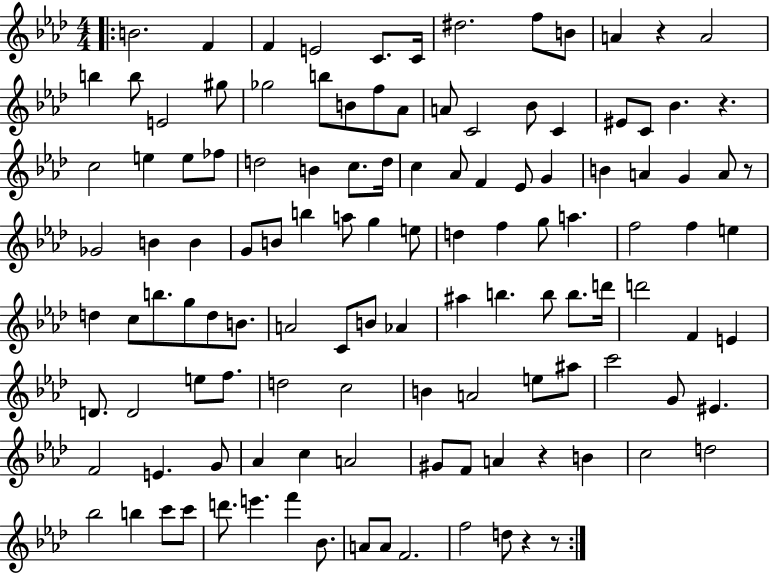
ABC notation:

X:1
T:
M:4/4
L:1/8
K:Ab
|: =B6 F2 | F2 =E4 C3/2 C/2 | ^d6 f =B | =A2 z2 =A4 |
=b2 =b =E4 ^g | _g4 =b =B f A | =A C4 B C2 | ^E C B3 z3 |
c4 =e2 =e _f | =d4 =B2 c3/2 =d/2 | c2 A F2 E G2 | =B2 =A2 G2 =A z |
_G4 =B2 =B2 | G =B =b2 =a g2 =e | =d2 f2 g =a3 | f4 f2 =e2 |
=d2 c =b3/2 g =d =B3/2 | =A4 C =B _A2 | ^a2 =b3 =b =b3/2 =d'/2 | =d'4 F2 =E2 |
=D3/2 =D4 =e f3/2 | =d4 c4 | =B2 =A4 =e ^a | c'4 G ^E3 |
F4 =E3 G | A2 c2 =A4 | ^G F =A2 z2 =B2 | c4 =d4 |
b4 =b2 c' c' | =d'3/2 =e'3 f'2 B3/2 | =A =A F6 | f4 =d z2 z :|